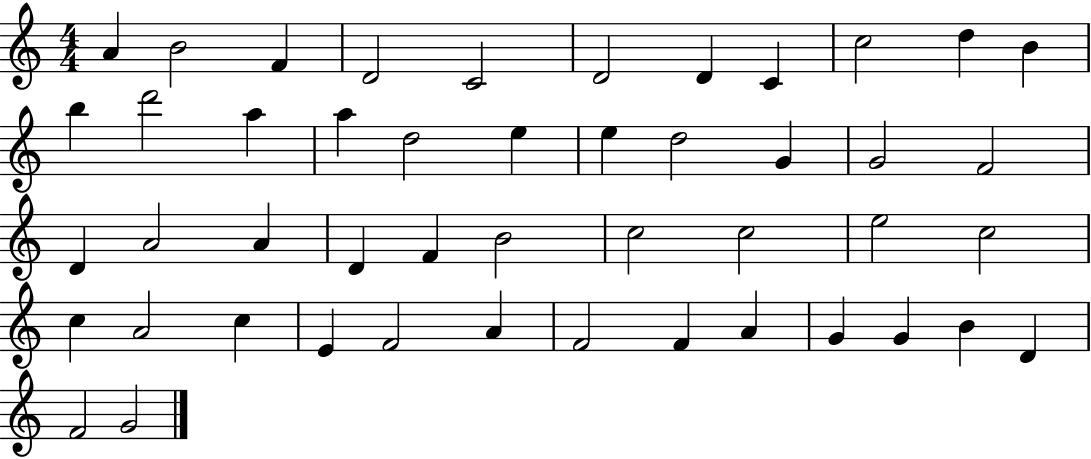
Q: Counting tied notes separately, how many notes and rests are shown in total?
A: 47